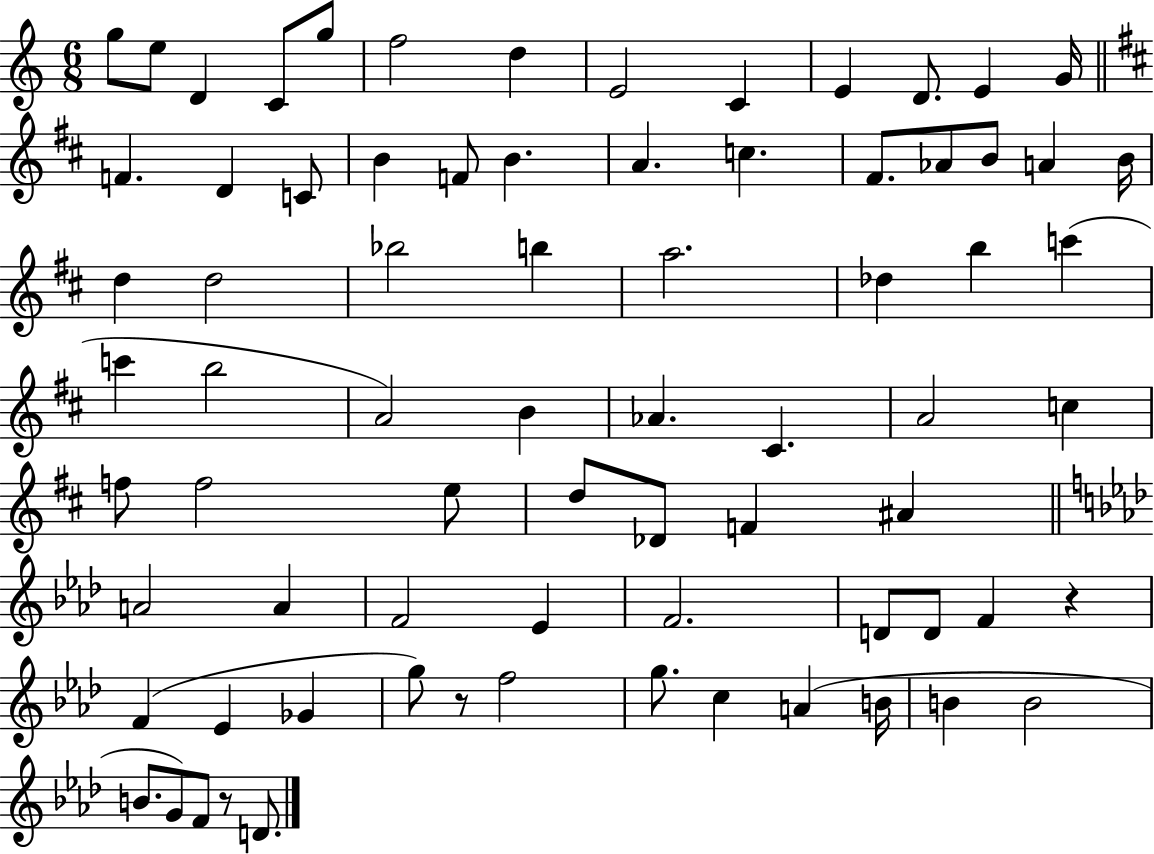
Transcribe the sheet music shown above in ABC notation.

X:1
T:
M:6/8
L:1/8
K:C
g e D2 C g | f4 d2 | E4 C2 | E2 D3/2 E2 G/2 ||
K:Bm
=F3 D2 =C | B2 =F B3 | A3 =c3 | F3/2 _A B =A2 B/2 |
d2 d4 | _b4 =b2 | a6 | _d2 b2 (=c'2 |
=c'2 b4 | A4) B2 | _A3 C3 | A4 =c2 |
=f =f4 e | d _D =F2 ^A2 ||
K:Ab
=A4 =A2 | F4 E2 | F6 | =D =D F2 z2 |
(F2 E2 _G2 | g) z f4 | g3/2 c2 (=A2 =B/2 | =B2 =B4 |
=B3/2 G) F z =D3/2 |]